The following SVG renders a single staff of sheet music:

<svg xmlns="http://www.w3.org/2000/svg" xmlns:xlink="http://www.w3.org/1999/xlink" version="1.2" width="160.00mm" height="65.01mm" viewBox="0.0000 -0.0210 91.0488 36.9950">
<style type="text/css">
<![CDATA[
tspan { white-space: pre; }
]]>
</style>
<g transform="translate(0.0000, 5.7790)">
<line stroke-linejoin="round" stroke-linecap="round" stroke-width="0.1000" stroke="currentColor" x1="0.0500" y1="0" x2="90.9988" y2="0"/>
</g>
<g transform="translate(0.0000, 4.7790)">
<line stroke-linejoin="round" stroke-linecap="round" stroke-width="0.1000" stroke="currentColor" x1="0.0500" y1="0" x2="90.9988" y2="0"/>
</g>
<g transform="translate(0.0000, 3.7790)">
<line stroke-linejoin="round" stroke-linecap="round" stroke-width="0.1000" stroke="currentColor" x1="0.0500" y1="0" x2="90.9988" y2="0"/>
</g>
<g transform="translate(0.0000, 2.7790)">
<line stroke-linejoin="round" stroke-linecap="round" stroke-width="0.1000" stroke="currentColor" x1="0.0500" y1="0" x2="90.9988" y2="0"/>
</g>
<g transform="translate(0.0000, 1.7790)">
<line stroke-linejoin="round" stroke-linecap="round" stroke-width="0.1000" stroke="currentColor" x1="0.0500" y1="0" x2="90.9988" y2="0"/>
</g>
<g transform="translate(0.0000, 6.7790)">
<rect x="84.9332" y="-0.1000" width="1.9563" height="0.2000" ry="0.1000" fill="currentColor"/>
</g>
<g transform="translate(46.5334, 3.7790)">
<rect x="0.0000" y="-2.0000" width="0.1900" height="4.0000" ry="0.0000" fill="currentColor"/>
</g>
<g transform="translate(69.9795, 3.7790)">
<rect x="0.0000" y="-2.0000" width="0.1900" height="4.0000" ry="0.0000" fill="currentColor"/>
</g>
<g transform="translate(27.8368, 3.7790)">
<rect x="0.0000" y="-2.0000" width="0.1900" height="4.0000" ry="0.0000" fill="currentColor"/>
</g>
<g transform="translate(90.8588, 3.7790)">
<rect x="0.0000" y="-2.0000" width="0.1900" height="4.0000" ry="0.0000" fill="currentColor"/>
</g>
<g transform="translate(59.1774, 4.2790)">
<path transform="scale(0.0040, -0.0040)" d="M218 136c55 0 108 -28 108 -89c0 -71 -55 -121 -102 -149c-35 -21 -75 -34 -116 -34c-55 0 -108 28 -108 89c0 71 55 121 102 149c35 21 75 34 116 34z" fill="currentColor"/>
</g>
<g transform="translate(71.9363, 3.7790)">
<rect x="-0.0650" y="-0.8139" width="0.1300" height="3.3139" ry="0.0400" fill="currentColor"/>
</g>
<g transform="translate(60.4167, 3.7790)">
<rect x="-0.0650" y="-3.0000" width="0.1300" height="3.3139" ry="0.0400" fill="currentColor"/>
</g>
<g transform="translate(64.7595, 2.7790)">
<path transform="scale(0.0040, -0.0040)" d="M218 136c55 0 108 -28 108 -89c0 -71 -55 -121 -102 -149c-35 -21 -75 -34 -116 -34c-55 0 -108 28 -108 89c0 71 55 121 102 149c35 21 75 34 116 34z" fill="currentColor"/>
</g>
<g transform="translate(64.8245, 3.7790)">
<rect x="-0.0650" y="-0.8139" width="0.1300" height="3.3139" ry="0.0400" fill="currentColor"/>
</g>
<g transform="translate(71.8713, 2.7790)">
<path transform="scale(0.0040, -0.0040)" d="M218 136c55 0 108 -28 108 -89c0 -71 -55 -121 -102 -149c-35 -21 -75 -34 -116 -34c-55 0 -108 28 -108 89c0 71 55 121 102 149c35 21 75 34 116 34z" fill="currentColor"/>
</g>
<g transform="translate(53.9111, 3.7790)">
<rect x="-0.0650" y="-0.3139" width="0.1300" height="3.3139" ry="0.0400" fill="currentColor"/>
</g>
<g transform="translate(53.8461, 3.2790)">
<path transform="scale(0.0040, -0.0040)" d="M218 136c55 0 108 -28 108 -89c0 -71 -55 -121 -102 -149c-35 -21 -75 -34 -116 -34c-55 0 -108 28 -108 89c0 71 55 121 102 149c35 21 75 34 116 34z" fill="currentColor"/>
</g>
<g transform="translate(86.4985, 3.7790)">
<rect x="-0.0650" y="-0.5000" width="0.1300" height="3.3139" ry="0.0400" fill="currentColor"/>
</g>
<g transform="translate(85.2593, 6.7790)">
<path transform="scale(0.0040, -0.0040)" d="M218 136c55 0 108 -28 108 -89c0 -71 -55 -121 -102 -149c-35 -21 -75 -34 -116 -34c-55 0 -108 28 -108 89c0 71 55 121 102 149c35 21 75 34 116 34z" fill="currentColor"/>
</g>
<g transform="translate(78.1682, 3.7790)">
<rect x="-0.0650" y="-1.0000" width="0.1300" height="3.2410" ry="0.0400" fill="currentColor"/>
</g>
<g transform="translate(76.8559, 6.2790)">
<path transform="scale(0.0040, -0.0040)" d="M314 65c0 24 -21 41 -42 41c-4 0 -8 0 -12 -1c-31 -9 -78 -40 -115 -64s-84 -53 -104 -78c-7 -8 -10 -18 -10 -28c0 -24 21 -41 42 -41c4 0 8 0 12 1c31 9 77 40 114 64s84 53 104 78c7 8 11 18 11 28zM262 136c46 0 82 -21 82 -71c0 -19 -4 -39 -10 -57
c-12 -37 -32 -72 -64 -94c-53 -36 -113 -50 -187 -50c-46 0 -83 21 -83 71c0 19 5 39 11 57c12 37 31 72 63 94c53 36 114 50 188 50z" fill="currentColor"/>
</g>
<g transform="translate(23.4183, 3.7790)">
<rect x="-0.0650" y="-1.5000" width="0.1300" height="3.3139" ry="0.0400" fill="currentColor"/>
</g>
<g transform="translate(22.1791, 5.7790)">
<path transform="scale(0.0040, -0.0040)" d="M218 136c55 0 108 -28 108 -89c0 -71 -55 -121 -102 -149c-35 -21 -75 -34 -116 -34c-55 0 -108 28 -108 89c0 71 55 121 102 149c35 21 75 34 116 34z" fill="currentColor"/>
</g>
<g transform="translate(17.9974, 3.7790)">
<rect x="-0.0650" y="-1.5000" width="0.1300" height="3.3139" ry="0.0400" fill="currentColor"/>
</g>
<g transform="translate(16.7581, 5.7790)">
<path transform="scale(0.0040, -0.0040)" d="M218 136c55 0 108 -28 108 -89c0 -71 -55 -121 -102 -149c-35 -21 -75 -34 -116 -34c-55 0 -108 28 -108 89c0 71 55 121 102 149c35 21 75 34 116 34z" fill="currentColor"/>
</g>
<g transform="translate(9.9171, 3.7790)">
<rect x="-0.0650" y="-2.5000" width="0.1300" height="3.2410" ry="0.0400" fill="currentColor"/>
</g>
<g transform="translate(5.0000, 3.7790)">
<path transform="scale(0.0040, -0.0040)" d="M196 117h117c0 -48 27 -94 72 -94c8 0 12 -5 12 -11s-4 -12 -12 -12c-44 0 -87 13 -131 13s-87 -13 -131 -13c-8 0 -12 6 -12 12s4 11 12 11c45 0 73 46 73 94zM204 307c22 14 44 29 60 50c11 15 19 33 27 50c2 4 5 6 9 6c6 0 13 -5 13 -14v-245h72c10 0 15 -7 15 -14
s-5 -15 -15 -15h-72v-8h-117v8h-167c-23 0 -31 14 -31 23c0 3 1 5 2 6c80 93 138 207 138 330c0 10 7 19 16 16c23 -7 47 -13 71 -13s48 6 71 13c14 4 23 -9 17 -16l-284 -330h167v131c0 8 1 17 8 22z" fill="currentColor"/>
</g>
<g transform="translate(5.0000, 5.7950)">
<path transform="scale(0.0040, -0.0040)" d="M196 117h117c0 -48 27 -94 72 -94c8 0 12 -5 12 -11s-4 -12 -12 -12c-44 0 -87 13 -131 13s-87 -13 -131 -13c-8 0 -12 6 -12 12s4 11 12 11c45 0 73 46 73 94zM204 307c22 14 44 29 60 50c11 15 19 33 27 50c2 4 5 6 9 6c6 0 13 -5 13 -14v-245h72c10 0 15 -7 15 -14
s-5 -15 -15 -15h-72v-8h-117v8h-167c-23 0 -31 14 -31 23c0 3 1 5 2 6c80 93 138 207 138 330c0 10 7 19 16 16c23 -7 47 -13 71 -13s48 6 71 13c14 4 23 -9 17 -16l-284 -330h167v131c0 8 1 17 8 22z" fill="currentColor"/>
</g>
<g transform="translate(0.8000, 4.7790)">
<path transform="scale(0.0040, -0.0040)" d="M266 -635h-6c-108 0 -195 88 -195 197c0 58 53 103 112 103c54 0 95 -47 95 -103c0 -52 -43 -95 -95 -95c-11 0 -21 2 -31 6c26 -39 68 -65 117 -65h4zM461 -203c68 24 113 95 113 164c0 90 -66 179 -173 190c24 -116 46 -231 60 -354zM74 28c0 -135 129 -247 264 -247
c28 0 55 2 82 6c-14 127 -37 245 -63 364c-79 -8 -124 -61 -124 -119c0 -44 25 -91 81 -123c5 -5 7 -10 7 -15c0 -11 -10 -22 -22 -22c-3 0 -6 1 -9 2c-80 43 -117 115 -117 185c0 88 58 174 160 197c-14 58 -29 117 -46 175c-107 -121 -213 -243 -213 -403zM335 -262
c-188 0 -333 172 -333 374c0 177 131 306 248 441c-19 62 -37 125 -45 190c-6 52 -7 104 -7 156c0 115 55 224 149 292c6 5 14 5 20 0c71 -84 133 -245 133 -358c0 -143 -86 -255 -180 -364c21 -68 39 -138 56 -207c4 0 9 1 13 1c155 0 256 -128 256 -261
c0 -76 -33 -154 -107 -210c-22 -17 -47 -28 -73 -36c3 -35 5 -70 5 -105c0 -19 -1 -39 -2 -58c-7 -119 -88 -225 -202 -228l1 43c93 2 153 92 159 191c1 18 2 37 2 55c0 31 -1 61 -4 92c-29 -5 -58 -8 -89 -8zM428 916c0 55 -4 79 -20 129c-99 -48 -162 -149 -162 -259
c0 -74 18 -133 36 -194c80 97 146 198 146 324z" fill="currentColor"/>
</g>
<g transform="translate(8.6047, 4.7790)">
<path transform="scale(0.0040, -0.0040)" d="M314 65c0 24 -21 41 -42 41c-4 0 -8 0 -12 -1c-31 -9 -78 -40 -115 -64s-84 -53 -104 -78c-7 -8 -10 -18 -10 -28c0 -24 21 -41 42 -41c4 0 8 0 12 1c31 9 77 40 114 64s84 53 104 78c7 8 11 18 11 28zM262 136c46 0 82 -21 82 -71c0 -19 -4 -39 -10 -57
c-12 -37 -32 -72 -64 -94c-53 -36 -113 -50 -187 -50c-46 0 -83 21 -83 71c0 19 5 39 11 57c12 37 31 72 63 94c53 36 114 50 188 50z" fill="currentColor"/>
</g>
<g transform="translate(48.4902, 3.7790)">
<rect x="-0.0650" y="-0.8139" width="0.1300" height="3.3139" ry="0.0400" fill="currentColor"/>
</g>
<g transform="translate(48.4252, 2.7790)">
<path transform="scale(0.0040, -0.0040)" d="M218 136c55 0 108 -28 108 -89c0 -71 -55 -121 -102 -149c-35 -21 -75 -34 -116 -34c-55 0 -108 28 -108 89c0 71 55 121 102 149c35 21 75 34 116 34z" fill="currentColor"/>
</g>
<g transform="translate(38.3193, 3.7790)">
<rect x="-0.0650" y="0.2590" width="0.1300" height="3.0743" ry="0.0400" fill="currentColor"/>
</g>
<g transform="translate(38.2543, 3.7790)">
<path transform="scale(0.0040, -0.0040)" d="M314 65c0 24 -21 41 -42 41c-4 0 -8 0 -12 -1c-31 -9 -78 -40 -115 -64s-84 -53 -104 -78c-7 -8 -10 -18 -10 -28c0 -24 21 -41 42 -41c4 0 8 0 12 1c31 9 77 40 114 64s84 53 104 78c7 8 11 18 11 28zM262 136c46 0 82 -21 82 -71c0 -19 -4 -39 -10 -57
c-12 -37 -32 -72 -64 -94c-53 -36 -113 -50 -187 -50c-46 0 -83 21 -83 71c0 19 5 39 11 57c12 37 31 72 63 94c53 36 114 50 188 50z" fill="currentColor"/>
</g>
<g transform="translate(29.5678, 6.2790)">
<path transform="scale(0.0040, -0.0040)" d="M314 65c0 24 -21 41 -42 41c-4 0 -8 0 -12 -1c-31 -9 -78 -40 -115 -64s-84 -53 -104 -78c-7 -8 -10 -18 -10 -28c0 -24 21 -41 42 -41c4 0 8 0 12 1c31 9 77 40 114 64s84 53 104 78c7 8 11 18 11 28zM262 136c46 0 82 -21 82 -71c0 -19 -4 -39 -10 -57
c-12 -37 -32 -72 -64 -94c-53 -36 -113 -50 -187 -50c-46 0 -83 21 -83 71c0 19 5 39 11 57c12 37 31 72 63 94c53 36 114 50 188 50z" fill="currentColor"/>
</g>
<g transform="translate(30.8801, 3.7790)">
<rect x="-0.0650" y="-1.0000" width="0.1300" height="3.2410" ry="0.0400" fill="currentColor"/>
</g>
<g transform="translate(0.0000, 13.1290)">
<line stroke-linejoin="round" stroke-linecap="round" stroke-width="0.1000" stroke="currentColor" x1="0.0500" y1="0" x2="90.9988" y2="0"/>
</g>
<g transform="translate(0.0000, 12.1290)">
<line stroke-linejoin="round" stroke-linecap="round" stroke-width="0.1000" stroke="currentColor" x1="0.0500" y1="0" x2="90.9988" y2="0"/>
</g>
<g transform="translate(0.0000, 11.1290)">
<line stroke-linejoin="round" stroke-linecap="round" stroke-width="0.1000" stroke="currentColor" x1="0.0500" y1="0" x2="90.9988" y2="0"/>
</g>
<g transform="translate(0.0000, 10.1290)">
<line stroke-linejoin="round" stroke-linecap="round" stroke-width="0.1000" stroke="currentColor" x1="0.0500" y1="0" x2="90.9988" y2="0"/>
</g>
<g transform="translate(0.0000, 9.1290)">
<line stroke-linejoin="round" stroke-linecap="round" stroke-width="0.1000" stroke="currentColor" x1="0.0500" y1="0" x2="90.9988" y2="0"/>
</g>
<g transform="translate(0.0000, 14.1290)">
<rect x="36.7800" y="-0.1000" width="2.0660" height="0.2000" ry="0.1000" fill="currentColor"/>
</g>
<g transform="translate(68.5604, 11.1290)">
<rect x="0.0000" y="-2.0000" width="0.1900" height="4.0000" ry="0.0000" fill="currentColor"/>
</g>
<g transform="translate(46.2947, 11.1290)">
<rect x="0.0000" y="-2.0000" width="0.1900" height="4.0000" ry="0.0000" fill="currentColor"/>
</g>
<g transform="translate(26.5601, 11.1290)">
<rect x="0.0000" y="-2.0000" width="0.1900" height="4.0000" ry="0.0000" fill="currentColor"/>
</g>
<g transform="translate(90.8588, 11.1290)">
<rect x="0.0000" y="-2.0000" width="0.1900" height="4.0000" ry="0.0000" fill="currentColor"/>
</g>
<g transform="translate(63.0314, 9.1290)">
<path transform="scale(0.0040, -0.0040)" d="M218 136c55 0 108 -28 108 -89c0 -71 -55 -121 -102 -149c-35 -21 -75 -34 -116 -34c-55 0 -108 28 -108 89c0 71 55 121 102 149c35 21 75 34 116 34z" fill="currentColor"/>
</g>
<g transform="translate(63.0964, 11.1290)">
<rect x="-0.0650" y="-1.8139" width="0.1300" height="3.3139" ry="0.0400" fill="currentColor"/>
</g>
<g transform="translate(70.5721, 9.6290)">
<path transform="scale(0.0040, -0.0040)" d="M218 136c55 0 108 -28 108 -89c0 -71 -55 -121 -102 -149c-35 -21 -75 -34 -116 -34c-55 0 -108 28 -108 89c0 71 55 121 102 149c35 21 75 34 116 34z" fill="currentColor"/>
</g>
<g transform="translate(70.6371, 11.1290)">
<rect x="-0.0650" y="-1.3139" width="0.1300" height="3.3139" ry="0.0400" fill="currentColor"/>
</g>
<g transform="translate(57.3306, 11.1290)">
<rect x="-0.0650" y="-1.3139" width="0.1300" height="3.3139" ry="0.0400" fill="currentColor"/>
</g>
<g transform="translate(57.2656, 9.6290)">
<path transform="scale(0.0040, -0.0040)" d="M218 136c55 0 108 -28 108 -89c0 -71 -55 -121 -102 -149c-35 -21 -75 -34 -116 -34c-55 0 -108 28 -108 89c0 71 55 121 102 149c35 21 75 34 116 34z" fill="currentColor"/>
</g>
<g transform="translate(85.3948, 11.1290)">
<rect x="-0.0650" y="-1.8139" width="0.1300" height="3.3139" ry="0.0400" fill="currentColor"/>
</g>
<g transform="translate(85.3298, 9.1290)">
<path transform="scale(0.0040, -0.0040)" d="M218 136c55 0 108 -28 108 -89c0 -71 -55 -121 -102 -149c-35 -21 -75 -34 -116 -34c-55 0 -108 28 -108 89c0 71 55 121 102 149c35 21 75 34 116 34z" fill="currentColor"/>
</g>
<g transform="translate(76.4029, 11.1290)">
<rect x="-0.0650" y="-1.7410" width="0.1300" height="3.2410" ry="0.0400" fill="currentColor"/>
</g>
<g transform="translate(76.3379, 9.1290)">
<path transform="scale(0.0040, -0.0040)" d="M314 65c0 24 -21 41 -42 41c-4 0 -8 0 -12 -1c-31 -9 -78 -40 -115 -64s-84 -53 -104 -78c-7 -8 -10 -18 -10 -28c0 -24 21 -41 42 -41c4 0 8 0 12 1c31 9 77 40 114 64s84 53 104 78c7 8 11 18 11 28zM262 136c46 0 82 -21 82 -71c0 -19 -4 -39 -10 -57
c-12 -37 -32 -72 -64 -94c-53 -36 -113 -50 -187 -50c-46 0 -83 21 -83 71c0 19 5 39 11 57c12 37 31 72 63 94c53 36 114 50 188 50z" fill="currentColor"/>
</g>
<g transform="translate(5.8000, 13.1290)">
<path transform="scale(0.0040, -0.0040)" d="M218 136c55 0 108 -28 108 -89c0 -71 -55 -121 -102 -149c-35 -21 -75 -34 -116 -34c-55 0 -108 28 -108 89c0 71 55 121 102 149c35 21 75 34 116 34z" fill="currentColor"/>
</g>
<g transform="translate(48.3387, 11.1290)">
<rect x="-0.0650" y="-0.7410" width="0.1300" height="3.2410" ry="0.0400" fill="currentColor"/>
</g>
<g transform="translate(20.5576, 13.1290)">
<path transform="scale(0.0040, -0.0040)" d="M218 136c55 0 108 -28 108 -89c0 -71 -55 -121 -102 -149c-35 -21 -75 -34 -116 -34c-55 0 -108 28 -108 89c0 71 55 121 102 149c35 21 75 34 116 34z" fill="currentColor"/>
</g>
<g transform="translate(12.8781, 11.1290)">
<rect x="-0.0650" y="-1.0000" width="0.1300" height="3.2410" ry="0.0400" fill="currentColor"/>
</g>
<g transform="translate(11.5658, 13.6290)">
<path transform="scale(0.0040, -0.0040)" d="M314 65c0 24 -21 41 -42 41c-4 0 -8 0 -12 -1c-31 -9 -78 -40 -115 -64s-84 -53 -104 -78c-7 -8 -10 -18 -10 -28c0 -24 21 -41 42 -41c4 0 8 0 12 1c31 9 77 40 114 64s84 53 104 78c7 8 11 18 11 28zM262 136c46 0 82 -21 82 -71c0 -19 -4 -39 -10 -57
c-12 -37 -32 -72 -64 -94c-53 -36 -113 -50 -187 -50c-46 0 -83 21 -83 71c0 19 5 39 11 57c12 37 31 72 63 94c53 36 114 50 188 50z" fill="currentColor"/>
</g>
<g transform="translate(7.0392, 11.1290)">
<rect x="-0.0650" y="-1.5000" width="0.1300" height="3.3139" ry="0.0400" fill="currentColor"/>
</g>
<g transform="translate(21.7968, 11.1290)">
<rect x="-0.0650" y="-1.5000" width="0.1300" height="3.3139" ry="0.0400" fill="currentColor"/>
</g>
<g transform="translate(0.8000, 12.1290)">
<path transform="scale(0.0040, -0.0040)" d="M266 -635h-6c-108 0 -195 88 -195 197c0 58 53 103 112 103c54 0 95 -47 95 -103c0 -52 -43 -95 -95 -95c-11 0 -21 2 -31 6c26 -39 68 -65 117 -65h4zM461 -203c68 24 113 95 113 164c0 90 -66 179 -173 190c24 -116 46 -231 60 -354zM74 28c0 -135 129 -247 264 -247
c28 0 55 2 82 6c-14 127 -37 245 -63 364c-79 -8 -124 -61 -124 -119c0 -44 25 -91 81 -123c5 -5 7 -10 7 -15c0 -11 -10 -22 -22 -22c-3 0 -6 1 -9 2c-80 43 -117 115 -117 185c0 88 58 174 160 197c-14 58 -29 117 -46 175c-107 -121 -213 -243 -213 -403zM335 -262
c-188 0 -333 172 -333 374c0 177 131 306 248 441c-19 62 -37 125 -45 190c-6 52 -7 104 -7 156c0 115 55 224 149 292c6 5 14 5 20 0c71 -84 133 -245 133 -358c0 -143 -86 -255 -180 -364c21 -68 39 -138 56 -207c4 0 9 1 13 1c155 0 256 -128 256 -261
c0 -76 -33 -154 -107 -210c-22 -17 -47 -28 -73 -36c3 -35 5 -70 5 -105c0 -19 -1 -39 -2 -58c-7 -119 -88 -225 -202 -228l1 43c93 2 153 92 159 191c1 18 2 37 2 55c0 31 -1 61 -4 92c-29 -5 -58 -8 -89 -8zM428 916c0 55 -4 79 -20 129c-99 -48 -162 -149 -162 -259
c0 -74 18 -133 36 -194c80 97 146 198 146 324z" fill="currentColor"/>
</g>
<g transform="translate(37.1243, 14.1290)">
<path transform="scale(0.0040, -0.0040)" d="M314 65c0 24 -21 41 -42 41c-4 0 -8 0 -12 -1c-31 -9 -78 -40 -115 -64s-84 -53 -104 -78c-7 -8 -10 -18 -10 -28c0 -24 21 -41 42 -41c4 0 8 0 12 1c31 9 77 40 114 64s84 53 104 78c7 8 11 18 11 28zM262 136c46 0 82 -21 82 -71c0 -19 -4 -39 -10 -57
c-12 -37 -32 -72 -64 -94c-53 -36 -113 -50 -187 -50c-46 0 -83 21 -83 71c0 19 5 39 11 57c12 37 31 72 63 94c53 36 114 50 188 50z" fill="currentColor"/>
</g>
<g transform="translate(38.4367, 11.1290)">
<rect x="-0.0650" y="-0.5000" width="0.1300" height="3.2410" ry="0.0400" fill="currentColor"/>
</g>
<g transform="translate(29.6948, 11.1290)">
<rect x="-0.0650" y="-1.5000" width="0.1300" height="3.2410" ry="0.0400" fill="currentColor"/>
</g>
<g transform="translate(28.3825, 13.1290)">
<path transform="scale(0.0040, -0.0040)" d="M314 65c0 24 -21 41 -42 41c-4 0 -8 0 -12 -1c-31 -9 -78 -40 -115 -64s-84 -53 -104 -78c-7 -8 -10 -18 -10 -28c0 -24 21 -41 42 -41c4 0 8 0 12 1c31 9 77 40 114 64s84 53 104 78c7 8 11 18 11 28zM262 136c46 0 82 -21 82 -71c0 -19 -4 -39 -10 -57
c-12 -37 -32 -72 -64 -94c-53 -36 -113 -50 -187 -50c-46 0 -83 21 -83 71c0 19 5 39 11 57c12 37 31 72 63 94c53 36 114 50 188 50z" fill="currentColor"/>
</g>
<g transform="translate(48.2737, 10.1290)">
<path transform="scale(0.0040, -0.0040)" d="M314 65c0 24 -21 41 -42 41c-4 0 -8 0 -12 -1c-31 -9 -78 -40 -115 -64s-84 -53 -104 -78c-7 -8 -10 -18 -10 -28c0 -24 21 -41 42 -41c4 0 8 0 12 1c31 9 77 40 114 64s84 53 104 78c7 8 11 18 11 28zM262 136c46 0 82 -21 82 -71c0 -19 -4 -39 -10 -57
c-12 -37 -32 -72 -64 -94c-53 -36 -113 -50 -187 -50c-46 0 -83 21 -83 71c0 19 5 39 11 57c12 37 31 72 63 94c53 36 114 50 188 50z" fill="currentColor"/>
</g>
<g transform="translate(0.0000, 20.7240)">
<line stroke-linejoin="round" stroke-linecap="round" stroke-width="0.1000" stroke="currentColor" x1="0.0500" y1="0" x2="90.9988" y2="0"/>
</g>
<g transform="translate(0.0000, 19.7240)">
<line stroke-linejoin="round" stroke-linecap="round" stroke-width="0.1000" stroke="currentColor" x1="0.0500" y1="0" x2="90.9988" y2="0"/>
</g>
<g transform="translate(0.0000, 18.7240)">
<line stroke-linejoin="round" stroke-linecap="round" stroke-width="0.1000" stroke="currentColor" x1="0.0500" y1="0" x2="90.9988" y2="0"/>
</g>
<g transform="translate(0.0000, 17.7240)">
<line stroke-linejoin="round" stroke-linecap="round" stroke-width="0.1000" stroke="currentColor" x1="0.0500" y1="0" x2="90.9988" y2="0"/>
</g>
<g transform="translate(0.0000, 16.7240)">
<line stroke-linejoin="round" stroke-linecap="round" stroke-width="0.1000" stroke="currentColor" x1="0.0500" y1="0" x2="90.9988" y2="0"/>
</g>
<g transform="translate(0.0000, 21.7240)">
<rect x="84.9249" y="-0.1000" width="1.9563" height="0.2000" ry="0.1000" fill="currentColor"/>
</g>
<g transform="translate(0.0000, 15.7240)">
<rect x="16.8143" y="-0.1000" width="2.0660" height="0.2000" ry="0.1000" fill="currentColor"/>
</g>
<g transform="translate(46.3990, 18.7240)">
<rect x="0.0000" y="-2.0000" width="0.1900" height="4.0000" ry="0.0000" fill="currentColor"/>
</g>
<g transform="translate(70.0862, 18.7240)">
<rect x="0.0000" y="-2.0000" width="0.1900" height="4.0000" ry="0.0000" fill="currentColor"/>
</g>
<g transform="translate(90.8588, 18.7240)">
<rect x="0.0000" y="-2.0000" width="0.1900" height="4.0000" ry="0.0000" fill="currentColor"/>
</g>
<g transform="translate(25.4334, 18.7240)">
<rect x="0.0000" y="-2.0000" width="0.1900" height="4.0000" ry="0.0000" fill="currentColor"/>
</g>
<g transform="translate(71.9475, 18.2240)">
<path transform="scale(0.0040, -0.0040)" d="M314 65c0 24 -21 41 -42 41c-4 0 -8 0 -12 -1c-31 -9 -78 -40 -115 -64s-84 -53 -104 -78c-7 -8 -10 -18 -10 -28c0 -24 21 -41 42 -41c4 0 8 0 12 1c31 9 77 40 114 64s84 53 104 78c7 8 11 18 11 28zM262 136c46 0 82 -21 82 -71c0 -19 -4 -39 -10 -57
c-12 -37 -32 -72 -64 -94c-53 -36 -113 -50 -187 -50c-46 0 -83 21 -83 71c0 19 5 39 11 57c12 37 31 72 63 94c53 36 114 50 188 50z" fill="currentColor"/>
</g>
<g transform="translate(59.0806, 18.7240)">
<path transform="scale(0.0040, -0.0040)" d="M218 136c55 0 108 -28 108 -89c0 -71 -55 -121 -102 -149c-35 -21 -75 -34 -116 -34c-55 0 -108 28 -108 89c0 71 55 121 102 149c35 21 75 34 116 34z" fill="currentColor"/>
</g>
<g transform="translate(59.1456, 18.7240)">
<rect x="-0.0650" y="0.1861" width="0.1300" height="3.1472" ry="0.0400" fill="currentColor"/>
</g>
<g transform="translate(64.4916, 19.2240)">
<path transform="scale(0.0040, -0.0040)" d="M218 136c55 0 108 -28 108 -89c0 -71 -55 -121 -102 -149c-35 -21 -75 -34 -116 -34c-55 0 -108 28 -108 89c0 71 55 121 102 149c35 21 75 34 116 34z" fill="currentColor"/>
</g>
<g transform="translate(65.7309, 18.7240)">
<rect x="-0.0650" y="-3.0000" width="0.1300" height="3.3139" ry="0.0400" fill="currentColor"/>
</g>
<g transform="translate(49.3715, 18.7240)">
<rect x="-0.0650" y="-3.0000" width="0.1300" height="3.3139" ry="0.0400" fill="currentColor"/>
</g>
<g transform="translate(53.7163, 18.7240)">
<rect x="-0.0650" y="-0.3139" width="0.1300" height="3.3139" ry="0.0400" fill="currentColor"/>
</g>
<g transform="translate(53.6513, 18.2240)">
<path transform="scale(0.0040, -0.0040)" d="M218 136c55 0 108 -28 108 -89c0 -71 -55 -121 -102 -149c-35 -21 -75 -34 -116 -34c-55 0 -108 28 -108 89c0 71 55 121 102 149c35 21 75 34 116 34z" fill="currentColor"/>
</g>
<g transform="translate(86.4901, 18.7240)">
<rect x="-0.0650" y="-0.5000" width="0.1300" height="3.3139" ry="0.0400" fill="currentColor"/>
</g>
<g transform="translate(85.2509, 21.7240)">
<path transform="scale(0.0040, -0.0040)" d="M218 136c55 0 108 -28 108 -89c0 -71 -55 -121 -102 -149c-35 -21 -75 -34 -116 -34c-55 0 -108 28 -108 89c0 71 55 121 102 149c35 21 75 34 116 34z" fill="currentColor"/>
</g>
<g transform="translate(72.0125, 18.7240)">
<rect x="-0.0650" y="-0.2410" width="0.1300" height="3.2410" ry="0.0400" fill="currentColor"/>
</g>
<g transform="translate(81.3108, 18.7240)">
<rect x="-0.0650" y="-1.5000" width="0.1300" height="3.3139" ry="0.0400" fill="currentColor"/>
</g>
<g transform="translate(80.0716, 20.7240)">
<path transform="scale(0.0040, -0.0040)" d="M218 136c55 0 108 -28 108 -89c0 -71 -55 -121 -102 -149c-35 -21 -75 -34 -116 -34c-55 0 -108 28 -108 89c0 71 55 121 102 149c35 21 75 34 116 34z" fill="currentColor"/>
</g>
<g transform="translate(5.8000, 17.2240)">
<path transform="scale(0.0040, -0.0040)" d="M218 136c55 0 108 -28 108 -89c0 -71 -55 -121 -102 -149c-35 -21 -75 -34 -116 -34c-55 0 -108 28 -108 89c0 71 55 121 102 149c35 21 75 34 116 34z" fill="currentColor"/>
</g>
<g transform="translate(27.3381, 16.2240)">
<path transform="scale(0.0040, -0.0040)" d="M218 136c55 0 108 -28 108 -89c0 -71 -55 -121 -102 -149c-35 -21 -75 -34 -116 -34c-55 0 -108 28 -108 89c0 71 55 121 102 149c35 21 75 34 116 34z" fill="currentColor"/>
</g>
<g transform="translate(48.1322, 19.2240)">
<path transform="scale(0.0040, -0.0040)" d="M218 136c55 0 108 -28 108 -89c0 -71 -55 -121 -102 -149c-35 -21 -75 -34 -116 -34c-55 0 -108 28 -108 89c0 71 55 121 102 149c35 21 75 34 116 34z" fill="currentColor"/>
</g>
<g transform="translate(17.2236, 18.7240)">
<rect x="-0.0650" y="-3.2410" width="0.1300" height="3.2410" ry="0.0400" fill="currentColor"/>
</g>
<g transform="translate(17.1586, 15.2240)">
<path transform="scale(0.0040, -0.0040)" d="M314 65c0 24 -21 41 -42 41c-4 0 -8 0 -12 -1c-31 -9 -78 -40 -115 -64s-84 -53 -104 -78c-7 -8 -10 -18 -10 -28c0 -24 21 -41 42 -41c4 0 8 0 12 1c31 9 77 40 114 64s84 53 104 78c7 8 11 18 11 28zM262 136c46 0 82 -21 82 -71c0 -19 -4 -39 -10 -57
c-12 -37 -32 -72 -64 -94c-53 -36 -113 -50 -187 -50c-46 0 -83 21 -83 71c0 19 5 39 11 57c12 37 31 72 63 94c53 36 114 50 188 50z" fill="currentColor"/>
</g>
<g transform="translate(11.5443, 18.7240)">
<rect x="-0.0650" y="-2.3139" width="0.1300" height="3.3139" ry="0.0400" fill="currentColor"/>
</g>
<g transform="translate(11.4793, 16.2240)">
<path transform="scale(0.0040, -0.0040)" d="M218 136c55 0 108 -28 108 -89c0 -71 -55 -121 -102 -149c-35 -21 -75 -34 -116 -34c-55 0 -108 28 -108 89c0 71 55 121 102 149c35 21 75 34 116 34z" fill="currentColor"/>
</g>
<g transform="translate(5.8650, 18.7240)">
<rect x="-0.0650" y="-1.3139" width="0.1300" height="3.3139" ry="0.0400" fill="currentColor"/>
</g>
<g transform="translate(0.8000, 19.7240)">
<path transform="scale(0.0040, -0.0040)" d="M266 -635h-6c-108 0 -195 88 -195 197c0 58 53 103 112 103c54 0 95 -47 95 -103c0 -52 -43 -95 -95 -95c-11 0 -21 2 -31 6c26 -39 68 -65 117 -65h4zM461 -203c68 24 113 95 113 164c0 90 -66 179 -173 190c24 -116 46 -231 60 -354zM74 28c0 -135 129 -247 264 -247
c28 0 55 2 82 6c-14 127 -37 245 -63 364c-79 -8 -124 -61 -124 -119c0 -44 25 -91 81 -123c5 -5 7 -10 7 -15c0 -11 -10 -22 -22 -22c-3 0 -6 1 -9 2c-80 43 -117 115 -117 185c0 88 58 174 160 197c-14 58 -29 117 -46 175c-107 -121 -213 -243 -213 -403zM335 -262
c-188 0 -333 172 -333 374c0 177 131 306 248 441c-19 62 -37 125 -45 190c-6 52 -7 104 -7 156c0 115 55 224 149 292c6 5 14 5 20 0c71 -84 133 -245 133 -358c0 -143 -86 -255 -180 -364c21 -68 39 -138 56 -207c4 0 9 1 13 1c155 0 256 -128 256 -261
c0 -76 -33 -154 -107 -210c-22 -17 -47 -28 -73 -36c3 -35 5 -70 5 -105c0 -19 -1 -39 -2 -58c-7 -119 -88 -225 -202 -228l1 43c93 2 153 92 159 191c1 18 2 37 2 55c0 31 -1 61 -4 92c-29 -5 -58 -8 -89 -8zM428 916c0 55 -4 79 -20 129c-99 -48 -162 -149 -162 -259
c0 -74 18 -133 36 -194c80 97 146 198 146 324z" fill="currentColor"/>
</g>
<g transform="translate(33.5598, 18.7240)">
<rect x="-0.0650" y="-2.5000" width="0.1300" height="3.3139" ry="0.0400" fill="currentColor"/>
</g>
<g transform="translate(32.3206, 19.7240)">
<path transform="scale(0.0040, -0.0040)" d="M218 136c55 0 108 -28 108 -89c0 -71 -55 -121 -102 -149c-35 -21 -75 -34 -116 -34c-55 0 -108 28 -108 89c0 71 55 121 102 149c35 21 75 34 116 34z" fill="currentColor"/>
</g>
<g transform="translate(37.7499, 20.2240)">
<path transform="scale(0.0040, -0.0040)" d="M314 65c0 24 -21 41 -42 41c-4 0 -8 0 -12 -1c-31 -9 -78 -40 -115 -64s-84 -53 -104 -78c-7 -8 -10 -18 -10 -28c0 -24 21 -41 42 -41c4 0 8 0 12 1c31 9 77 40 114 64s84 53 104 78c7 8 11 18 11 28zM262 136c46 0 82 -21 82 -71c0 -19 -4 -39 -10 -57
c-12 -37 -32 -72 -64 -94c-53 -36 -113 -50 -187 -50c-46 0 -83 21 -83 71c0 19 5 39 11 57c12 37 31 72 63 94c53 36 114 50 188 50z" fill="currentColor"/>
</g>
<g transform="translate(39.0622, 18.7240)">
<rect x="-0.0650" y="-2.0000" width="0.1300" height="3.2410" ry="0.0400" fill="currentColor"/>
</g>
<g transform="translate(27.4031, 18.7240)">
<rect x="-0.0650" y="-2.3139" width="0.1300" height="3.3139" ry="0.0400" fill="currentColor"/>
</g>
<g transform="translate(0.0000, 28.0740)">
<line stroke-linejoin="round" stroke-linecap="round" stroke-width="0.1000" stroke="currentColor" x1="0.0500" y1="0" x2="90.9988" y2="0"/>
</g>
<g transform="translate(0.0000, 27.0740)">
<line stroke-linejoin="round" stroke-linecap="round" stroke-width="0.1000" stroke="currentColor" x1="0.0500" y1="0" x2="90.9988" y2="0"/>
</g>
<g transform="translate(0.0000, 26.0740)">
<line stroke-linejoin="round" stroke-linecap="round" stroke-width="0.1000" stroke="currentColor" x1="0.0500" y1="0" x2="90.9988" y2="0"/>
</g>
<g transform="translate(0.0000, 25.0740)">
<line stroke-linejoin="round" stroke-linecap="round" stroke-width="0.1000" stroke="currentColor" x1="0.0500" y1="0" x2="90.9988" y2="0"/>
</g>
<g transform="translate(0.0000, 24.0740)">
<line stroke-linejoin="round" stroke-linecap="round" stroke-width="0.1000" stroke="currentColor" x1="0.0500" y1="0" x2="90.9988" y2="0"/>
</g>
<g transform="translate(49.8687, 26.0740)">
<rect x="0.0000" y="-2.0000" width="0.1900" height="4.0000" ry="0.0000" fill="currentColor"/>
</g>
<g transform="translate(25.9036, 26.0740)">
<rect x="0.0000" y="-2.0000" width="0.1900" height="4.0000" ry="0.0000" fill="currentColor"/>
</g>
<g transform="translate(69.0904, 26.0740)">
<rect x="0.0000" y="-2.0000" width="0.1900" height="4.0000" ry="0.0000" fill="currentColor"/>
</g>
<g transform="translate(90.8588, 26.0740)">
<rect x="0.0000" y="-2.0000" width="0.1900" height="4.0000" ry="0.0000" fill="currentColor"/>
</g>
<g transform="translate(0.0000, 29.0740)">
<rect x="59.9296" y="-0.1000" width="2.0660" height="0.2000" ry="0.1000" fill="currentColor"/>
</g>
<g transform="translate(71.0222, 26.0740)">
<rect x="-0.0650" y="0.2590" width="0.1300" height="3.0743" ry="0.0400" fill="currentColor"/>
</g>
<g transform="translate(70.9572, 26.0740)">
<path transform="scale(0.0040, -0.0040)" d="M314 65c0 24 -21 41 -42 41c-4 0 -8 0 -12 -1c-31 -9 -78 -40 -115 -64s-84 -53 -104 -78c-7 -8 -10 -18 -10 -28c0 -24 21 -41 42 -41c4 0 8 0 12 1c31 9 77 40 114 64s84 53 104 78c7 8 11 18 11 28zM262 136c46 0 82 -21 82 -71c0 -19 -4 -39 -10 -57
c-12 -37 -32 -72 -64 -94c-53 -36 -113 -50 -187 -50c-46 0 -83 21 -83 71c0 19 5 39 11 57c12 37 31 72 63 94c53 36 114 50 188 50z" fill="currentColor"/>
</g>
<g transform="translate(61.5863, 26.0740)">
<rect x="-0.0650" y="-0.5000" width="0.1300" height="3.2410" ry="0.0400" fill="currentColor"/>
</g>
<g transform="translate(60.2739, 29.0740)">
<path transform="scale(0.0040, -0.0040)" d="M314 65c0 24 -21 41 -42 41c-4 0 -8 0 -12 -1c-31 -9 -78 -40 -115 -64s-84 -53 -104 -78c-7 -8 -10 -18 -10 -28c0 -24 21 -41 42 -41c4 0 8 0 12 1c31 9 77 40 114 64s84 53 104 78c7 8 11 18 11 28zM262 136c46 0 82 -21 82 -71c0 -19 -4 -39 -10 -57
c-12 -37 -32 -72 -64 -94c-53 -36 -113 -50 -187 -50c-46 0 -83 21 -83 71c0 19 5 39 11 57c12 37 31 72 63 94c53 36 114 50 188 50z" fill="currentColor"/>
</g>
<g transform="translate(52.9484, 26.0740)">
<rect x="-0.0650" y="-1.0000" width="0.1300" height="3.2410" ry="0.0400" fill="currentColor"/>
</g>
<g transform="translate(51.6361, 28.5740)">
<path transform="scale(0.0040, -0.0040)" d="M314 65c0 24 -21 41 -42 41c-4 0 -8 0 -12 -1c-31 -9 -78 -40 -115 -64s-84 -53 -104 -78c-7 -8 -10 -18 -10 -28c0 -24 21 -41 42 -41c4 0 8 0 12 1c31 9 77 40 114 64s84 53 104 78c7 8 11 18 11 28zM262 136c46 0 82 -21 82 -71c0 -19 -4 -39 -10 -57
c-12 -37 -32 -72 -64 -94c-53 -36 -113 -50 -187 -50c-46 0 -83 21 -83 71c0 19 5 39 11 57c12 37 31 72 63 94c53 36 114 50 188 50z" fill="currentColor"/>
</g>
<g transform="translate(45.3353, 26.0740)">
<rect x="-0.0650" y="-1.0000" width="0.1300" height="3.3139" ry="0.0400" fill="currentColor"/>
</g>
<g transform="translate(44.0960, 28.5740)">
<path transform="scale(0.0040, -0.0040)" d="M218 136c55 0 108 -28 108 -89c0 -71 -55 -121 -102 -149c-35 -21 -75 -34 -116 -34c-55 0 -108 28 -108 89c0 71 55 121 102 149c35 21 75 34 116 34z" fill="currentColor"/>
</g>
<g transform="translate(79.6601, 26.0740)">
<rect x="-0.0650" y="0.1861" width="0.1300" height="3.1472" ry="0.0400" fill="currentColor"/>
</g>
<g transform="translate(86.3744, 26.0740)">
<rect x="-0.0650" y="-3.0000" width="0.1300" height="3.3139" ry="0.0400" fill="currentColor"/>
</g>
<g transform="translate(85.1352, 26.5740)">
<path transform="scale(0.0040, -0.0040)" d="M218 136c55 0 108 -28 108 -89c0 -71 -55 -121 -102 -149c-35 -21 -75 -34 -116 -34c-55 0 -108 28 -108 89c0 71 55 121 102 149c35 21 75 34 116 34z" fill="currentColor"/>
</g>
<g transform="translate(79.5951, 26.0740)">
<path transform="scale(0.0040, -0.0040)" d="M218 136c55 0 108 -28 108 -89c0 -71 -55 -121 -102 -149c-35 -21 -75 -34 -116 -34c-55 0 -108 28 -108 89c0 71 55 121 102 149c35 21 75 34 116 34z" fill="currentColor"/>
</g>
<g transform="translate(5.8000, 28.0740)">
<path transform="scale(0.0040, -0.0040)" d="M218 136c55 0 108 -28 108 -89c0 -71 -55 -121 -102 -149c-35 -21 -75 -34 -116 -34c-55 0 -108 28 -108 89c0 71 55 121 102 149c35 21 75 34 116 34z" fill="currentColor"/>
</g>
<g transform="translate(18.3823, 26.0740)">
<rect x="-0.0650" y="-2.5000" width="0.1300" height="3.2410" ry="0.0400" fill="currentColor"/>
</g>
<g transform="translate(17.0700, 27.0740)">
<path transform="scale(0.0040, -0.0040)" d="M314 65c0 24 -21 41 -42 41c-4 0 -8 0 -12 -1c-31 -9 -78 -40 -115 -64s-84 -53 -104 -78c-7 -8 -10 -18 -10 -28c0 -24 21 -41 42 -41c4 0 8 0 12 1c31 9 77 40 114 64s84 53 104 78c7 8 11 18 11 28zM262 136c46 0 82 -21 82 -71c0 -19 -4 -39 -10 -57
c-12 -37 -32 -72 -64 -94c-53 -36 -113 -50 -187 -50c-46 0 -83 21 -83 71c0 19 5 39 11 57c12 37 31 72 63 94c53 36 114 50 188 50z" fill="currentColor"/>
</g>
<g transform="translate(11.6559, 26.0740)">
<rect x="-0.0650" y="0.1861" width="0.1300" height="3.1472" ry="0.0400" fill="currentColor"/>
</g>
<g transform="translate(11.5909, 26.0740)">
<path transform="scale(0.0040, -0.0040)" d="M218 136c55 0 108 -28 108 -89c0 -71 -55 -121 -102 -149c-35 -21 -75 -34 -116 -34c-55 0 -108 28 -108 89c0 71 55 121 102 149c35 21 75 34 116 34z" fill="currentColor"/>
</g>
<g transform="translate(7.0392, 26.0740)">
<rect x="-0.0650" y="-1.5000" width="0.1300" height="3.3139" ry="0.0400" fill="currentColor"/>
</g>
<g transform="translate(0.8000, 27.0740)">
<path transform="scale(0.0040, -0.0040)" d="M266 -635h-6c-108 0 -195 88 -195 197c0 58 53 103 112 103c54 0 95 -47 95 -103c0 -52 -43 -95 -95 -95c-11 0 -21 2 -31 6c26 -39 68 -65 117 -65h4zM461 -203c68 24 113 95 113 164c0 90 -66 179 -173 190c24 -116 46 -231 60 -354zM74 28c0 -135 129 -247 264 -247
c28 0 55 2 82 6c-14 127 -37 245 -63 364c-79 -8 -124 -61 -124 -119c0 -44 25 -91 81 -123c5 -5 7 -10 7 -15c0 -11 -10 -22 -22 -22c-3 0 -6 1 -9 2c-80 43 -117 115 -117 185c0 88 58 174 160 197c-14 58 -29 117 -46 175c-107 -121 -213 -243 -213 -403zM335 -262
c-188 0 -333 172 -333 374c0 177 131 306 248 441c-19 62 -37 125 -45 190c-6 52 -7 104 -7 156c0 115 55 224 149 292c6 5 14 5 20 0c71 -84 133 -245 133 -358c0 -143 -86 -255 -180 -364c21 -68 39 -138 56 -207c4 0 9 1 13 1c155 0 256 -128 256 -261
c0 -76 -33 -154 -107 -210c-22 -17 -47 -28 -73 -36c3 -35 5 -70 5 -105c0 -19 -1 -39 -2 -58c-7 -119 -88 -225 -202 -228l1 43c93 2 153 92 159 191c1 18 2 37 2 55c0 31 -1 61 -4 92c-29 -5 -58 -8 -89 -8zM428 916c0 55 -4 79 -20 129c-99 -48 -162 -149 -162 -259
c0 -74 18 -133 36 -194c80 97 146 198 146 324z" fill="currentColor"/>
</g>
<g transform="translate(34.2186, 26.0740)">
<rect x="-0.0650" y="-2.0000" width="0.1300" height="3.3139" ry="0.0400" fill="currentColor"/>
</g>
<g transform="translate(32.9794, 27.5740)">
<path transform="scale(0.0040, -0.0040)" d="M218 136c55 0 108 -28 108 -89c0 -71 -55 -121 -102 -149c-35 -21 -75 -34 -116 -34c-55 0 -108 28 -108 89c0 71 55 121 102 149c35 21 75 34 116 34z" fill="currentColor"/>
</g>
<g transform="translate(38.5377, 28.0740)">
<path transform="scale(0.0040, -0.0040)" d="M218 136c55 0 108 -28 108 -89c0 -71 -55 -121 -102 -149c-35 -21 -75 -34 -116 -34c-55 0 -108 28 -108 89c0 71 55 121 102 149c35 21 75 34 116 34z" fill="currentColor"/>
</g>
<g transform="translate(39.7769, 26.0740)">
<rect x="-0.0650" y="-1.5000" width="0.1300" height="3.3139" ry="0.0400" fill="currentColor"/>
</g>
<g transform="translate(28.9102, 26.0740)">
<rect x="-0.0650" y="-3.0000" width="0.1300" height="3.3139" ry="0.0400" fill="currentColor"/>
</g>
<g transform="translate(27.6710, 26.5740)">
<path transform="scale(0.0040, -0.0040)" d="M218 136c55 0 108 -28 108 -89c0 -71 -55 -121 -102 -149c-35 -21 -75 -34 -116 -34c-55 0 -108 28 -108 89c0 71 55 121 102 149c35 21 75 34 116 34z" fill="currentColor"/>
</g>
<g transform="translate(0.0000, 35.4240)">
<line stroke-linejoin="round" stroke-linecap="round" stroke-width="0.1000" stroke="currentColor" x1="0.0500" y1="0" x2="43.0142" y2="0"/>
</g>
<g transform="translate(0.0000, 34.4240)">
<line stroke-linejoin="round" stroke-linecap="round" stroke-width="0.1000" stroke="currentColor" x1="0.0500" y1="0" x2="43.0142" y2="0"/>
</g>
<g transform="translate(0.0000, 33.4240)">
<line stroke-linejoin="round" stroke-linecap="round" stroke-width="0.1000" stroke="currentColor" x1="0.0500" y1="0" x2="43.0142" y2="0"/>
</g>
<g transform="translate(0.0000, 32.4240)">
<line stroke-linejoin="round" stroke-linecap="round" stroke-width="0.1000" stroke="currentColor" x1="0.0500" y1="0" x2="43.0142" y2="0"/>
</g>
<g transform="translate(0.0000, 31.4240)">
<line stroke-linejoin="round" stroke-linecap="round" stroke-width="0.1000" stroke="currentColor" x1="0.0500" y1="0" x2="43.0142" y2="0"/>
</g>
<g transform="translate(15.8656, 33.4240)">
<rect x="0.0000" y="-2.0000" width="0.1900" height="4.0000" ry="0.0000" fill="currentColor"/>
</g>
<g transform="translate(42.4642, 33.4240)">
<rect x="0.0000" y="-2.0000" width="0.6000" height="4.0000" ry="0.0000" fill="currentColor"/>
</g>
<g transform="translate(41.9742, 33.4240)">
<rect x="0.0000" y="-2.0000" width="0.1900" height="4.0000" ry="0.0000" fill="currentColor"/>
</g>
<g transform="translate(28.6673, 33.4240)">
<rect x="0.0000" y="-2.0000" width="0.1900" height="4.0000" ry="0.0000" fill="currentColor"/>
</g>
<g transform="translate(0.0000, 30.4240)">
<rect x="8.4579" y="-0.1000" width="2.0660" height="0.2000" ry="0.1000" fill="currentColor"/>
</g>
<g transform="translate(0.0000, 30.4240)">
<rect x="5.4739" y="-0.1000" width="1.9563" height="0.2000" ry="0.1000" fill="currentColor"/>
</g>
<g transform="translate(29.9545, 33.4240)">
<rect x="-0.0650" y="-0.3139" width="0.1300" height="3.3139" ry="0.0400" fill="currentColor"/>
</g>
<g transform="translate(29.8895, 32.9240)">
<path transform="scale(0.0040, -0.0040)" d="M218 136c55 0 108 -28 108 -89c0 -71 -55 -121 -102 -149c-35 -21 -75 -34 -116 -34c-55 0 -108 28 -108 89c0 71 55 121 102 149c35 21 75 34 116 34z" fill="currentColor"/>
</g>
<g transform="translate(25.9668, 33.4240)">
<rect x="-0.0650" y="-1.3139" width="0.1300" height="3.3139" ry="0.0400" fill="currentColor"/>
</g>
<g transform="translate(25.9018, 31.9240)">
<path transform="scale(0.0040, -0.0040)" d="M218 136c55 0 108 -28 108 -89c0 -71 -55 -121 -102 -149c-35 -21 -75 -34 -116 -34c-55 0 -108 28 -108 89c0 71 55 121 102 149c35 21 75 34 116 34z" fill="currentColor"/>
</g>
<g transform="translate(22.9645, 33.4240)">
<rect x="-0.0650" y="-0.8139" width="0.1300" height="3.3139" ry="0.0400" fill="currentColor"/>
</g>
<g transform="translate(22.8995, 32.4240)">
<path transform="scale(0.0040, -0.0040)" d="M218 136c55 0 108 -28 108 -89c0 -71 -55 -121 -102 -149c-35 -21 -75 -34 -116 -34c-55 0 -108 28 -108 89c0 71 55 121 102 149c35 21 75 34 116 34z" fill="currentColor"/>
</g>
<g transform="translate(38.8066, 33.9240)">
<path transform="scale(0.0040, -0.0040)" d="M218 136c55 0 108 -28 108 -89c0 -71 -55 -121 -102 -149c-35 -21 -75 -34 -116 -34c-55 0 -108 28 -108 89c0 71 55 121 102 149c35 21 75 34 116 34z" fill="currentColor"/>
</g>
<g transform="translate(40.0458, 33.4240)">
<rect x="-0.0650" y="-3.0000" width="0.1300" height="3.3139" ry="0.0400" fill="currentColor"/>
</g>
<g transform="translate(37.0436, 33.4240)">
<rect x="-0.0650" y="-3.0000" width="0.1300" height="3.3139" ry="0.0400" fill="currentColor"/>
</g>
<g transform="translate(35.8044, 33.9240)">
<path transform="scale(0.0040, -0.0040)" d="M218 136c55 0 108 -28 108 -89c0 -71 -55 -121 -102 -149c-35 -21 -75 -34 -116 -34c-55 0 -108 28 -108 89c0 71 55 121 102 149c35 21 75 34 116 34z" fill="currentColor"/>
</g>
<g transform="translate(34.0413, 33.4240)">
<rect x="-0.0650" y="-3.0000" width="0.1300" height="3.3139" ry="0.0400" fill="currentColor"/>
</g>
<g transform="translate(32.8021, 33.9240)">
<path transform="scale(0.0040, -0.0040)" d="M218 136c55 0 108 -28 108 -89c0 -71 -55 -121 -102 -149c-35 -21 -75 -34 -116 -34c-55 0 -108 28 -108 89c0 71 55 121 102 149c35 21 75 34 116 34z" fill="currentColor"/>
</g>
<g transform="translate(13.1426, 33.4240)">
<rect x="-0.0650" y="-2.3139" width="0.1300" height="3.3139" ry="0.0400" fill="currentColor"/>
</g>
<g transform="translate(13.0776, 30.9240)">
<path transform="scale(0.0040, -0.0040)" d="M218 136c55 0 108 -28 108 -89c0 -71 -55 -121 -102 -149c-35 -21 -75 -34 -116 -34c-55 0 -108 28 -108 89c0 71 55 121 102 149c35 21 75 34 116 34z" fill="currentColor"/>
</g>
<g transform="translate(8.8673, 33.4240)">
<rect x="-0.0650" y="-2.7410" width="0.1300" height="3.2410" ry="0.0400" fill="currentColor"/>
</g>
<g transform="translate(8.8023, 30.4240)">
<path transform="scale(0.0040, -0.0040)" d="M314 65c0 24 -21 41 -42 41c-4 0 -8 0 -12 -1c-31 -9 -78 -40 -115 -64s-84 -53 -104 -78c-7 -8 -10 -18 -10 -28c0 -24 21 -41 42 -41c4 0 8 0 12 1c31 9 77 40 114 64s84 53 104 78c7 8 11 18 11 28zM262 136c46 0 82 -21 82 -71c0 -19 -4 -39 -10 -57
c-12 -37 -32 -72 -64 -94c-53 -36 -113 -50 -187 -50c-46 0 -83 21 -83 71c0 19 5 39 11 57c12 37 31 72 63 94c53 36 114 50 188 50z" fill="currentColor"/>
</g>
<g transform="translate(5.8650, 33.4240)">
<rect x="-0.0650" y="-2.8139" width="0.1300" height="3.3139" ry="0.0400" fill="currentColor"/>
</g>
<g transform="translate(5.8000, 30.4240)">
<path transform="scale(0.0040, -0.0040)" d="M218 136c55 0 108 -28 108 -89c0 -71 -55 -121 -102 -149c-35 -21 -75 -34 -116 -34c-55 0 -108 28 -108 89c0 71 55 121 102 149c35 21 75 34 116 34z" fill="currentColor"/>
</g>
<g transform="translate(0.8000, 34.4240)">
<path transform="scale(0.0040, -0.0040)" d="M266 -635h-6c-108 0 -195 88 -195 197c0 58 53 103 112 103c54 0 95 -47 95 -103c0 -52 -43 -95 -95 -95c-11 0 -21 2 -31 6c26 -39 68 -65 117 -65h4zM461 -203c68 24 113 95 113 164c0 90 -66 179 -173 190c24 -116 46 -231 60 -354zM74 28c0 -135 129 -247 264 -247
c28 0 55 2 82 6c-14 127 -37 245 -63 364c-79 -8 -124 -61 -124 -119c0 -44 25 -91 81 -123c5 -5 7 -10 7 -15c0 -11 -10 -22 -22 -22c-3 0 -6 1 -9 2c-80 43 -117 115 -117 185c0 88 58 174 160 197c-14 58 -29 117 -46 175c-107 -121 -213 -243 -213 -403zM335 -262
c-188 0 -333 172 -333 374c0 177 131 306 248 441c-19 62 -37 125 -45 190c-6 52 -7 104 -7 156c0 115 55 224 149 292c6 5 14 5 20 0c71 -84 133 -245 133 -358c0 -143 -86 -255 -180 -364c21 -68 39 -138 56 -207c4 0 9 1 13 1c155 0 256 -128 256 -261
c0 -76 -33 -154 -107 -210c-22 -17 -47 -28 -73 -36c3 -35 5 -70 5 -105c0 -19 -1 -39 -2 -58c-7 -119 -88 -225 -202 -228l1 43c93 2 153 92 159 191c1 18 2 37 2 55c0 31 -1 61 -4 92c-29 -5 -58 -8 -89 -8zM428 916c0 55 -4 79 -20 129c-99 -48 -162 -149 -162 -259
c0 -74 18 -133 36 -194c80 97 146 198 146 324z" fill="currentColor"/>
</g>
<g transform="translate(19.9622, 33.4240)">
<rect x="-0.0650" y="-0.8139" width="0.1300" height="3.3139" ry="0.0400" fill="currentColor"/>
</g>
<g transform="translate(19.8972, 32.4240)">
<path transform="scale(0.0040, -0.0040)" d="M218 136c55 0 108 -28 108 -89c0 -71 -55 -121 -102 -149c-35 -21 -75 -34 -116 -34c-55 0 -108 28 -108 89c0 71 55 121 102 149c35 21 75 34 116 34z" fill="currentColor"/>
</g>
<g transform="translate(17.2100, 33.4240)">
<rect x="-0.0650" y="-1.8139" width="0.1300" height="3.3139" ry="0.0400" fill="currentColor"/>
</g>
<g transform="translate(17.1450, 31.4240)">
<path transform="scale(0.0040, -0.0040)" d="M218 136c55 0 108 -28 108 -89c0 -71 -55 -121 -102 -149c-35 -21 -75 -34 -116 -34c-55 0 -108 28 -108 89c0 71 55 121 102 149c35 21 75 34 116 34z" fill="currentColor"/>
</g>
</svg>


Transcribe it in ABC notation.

X:1
T:
M:4/4
L:1/8
K:C
G4 E2 E2 | D4 B4 | d2 c2 A2 d2 | d2 D4 C2 |
E2 D4 E2 | E4 C4 | d4 e2 f2 | e2 f4 f2 |
e2 g2 b4 | g2 G2 F4 | A2 c2 B2 A2 | c4 E2 C2 |
E2 B2 G4 | A2 F2 E2 D2 | D4 C4 | B4 B2 A2 |
a2 a4 g2 | f2 d2 d2 e2 | c2 A2 A2 A2 |]